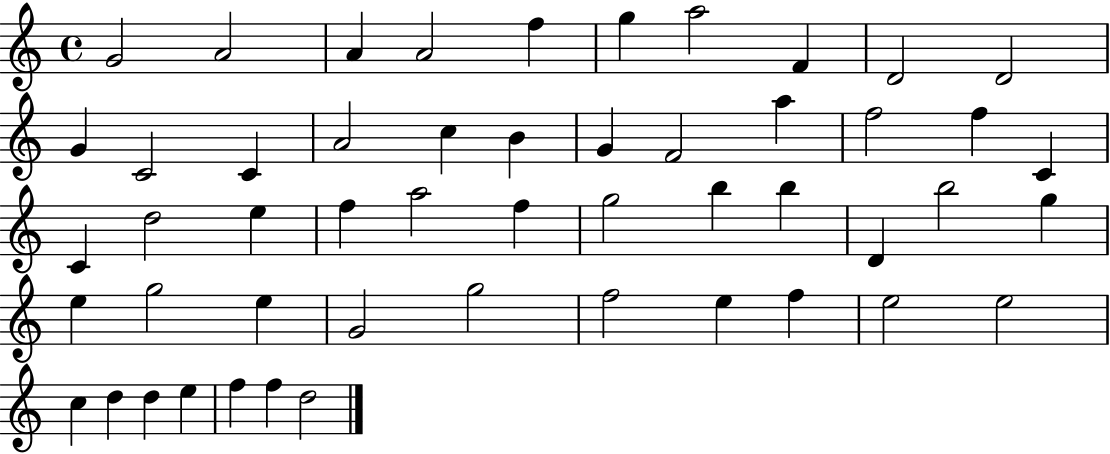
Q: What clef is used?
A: treble